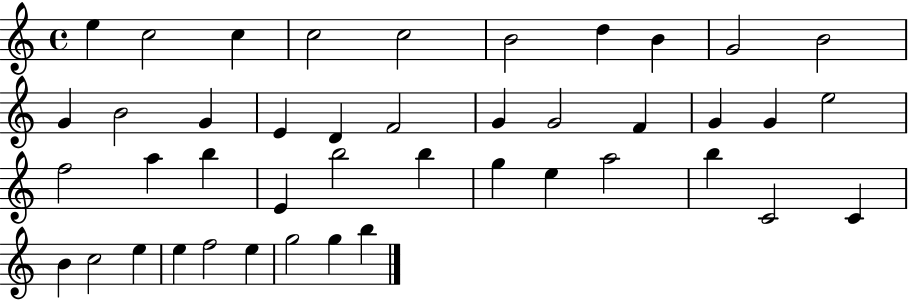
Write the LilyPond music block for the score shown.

{
  \clef treble
  \time 4/4
  \defaultTimeSignature
  \key c \major
  e''4 c''2 c''4 | c''2 c''2 | b'2 d''4 b'4 | g'2 b'2 | \break g'4 b'2 g'4 | e'4 d'4 f'2 | g'4 g'2 f'4 | g'4 g'4 e''2 | \break f''2 a''4 b''4 | e'4 b''2 b''4 | g''4 e''4 a''2 | b''4 c'2 c'4 | \break b'4 c''2 e''4 | e''4 f''2 e''4 | g''2 g''4 b''4 | \bar "|."
}